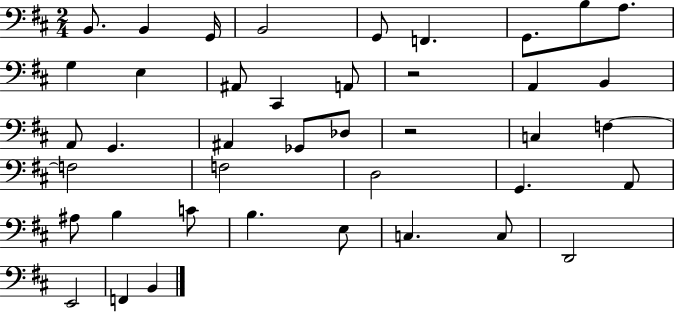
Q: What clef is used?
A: bass